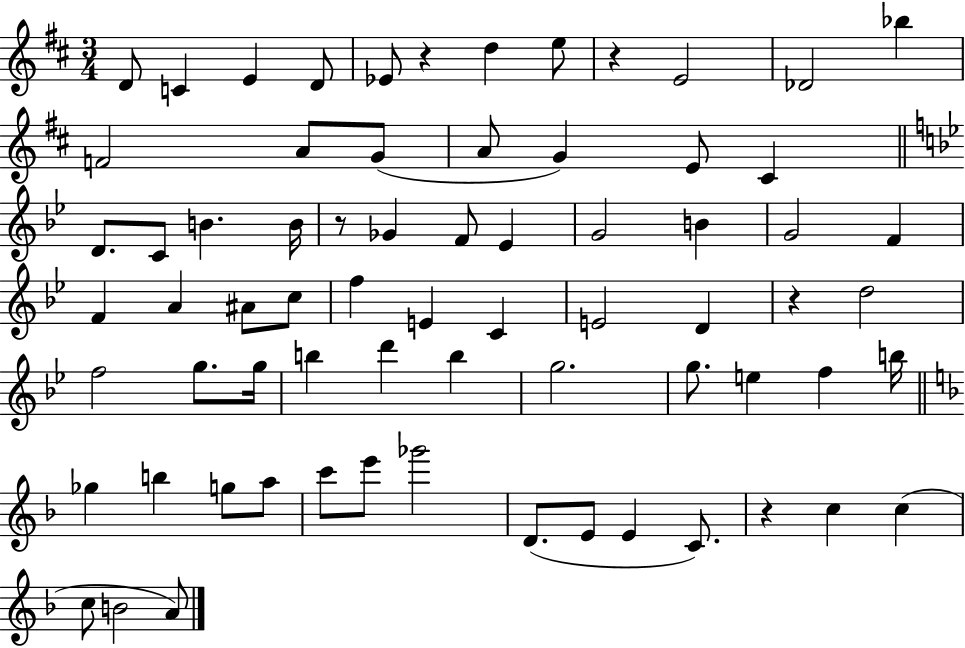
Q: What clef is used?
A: treble